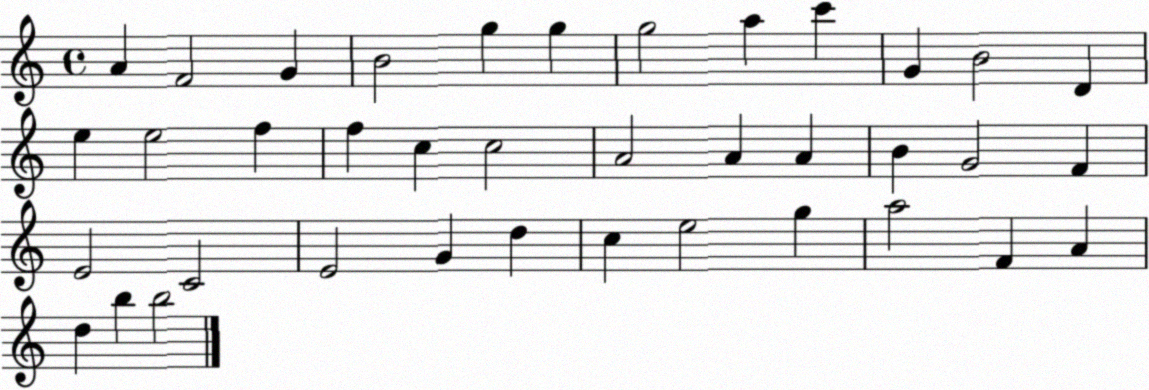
X:1
T:
M:C
L:1/8
K:C
A2 F4 G2 | B4 g2 g2 | g4 a2 c'2 | G2 B4 D2 |
e2 e4 f2 | f2 c2 c4 | A4 A2 A2 | B2 G4 F2 |
E4 C4 | E4 G2 d2 | c2 e4 g2 | a4 F2 A2 |
d2 b2 b4 |]